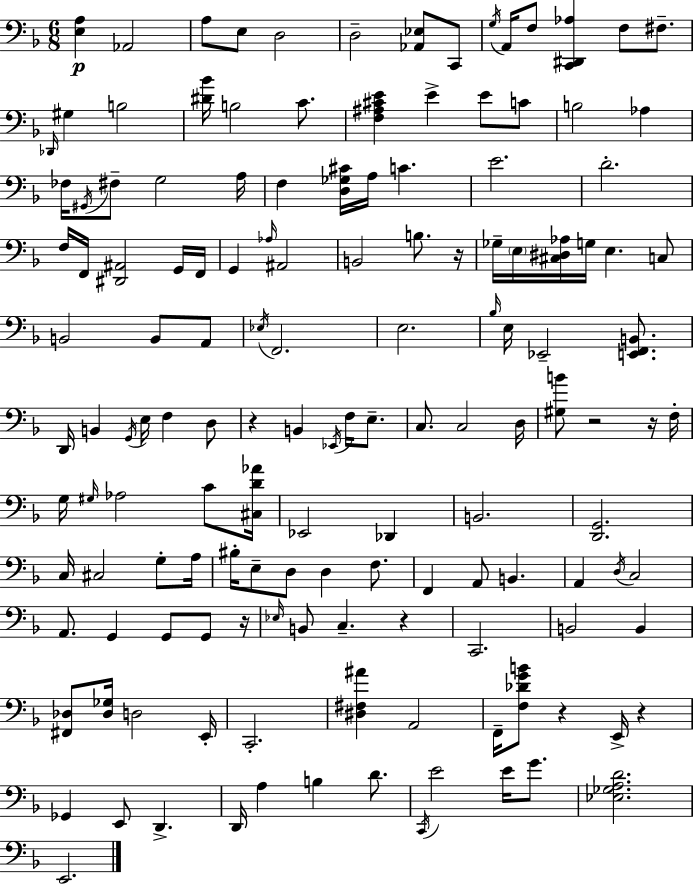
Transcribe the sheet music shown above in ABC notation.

X:1
T:
M:6/8
L:1/8
K:F clef=bass
!p![E,A,]2 _A,,4 | A, E, D,4 | !tenuto!D,4 [_A,,_E,] C,, | {/G,/2} A,,/2 F, [C,,^D,,_A,]2 F, !tenuto!^F,3/2 |
{_D,,/2} ^G,2 =B,4 | [^DB]/2 =B,4 C3/2 | [F,^A,^CE]2 !accent!E2 E =C | =B,4 _A,2 |
_F,/2 {/^G,,/2} !tenuto!^F, =G,4 A,/2 | F,2 [D,_G,^C]/2 A,/2 =C3 | E6 | .D6 |
F,/2 F,,/2 [^D,,^A,,]4 G,,/2 F,,/2 | G,,2 {_A,/2} ^A,,4 | =B,,4 =B,3/2 z/2 | !tenuto!_G,/2 E,/2 [^C,^D,_A,]/2 =G,/2 E,3 =C, |
=B,,4 =B,, A,, | {/_E,/2} F,,6 | E,6 | {B,/2} E,/2 !tenuto!_E,,4 [=E,,F,,=B,,]3/2 |
D,,/2 =B,,2 {/G,,/2} E,/2 F,2 D, | z2 =B,,2 {/_E,,/2} F,/2 !tenuto!=E,3/2 | C,3/2 C,4 D,/2 | [^G,=B] z4 z/2 .F,/2 |
G,/2 {^G,/2} _A,4 C [^C,D_A]/2 | _E,,4 _D,,2 | =B,,6 | [D,,G,,]6 |
C,/2 ^C,4 .G, A,/2 | .^B,/2 !tenuto!E, D, D,2 F,3/2 | F,,2 A,, =B,,3 | A,,2 {/D,/2} C,4 |
A,,3/2 G,,2 G,, G,, z/2 | {_E,/2} =B,, !tenuto!C,3 z2 | C,,6 | =B,,4 =B,,2 |
[^F,,_D,] [_D,_G,]/2 =D,4 .E,,/2 | .C,,6 | [^D,^F,^A]2 =A,,4 | !tenuto!F,,/2 [F,_DG=B] z2 !accent!E,,/2 z2 |
_G,,2 E,, !accent!D,,3 | D,,/2 A,2 =B,2 D3/2 | {/C,,/2} E4 E/2 G3/2 | [_E,_G,A,D]6 |
E,,6 |]